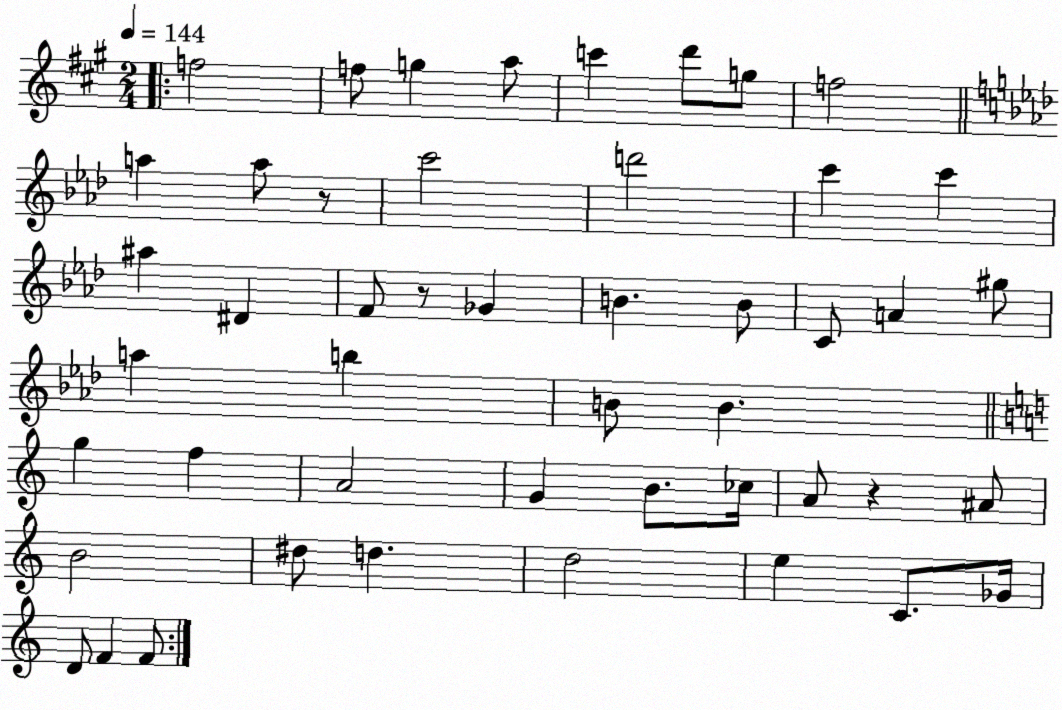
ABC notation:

X:1
T:
M:2/4
L:1/8
Q:1/4=144
K:A
|: =f4 | =f =g2 a | =c'2 d' =g | =f4 ||
K:Ab
=a2 =a z | c'4 | =d'4 | c'2 c'2 |
^a2 ^D2 | F z _G2 | =B3 =B | C =A2 ^g |
=a2 =b2 | =B =B3 ||
K:Am
g2 f2 | A4 | G2 B3/2 _c/2 | A z2 ^A |
B4 | ^d =d3 | d4 | e2 C3/2 _G/2 |
D F2 F :|